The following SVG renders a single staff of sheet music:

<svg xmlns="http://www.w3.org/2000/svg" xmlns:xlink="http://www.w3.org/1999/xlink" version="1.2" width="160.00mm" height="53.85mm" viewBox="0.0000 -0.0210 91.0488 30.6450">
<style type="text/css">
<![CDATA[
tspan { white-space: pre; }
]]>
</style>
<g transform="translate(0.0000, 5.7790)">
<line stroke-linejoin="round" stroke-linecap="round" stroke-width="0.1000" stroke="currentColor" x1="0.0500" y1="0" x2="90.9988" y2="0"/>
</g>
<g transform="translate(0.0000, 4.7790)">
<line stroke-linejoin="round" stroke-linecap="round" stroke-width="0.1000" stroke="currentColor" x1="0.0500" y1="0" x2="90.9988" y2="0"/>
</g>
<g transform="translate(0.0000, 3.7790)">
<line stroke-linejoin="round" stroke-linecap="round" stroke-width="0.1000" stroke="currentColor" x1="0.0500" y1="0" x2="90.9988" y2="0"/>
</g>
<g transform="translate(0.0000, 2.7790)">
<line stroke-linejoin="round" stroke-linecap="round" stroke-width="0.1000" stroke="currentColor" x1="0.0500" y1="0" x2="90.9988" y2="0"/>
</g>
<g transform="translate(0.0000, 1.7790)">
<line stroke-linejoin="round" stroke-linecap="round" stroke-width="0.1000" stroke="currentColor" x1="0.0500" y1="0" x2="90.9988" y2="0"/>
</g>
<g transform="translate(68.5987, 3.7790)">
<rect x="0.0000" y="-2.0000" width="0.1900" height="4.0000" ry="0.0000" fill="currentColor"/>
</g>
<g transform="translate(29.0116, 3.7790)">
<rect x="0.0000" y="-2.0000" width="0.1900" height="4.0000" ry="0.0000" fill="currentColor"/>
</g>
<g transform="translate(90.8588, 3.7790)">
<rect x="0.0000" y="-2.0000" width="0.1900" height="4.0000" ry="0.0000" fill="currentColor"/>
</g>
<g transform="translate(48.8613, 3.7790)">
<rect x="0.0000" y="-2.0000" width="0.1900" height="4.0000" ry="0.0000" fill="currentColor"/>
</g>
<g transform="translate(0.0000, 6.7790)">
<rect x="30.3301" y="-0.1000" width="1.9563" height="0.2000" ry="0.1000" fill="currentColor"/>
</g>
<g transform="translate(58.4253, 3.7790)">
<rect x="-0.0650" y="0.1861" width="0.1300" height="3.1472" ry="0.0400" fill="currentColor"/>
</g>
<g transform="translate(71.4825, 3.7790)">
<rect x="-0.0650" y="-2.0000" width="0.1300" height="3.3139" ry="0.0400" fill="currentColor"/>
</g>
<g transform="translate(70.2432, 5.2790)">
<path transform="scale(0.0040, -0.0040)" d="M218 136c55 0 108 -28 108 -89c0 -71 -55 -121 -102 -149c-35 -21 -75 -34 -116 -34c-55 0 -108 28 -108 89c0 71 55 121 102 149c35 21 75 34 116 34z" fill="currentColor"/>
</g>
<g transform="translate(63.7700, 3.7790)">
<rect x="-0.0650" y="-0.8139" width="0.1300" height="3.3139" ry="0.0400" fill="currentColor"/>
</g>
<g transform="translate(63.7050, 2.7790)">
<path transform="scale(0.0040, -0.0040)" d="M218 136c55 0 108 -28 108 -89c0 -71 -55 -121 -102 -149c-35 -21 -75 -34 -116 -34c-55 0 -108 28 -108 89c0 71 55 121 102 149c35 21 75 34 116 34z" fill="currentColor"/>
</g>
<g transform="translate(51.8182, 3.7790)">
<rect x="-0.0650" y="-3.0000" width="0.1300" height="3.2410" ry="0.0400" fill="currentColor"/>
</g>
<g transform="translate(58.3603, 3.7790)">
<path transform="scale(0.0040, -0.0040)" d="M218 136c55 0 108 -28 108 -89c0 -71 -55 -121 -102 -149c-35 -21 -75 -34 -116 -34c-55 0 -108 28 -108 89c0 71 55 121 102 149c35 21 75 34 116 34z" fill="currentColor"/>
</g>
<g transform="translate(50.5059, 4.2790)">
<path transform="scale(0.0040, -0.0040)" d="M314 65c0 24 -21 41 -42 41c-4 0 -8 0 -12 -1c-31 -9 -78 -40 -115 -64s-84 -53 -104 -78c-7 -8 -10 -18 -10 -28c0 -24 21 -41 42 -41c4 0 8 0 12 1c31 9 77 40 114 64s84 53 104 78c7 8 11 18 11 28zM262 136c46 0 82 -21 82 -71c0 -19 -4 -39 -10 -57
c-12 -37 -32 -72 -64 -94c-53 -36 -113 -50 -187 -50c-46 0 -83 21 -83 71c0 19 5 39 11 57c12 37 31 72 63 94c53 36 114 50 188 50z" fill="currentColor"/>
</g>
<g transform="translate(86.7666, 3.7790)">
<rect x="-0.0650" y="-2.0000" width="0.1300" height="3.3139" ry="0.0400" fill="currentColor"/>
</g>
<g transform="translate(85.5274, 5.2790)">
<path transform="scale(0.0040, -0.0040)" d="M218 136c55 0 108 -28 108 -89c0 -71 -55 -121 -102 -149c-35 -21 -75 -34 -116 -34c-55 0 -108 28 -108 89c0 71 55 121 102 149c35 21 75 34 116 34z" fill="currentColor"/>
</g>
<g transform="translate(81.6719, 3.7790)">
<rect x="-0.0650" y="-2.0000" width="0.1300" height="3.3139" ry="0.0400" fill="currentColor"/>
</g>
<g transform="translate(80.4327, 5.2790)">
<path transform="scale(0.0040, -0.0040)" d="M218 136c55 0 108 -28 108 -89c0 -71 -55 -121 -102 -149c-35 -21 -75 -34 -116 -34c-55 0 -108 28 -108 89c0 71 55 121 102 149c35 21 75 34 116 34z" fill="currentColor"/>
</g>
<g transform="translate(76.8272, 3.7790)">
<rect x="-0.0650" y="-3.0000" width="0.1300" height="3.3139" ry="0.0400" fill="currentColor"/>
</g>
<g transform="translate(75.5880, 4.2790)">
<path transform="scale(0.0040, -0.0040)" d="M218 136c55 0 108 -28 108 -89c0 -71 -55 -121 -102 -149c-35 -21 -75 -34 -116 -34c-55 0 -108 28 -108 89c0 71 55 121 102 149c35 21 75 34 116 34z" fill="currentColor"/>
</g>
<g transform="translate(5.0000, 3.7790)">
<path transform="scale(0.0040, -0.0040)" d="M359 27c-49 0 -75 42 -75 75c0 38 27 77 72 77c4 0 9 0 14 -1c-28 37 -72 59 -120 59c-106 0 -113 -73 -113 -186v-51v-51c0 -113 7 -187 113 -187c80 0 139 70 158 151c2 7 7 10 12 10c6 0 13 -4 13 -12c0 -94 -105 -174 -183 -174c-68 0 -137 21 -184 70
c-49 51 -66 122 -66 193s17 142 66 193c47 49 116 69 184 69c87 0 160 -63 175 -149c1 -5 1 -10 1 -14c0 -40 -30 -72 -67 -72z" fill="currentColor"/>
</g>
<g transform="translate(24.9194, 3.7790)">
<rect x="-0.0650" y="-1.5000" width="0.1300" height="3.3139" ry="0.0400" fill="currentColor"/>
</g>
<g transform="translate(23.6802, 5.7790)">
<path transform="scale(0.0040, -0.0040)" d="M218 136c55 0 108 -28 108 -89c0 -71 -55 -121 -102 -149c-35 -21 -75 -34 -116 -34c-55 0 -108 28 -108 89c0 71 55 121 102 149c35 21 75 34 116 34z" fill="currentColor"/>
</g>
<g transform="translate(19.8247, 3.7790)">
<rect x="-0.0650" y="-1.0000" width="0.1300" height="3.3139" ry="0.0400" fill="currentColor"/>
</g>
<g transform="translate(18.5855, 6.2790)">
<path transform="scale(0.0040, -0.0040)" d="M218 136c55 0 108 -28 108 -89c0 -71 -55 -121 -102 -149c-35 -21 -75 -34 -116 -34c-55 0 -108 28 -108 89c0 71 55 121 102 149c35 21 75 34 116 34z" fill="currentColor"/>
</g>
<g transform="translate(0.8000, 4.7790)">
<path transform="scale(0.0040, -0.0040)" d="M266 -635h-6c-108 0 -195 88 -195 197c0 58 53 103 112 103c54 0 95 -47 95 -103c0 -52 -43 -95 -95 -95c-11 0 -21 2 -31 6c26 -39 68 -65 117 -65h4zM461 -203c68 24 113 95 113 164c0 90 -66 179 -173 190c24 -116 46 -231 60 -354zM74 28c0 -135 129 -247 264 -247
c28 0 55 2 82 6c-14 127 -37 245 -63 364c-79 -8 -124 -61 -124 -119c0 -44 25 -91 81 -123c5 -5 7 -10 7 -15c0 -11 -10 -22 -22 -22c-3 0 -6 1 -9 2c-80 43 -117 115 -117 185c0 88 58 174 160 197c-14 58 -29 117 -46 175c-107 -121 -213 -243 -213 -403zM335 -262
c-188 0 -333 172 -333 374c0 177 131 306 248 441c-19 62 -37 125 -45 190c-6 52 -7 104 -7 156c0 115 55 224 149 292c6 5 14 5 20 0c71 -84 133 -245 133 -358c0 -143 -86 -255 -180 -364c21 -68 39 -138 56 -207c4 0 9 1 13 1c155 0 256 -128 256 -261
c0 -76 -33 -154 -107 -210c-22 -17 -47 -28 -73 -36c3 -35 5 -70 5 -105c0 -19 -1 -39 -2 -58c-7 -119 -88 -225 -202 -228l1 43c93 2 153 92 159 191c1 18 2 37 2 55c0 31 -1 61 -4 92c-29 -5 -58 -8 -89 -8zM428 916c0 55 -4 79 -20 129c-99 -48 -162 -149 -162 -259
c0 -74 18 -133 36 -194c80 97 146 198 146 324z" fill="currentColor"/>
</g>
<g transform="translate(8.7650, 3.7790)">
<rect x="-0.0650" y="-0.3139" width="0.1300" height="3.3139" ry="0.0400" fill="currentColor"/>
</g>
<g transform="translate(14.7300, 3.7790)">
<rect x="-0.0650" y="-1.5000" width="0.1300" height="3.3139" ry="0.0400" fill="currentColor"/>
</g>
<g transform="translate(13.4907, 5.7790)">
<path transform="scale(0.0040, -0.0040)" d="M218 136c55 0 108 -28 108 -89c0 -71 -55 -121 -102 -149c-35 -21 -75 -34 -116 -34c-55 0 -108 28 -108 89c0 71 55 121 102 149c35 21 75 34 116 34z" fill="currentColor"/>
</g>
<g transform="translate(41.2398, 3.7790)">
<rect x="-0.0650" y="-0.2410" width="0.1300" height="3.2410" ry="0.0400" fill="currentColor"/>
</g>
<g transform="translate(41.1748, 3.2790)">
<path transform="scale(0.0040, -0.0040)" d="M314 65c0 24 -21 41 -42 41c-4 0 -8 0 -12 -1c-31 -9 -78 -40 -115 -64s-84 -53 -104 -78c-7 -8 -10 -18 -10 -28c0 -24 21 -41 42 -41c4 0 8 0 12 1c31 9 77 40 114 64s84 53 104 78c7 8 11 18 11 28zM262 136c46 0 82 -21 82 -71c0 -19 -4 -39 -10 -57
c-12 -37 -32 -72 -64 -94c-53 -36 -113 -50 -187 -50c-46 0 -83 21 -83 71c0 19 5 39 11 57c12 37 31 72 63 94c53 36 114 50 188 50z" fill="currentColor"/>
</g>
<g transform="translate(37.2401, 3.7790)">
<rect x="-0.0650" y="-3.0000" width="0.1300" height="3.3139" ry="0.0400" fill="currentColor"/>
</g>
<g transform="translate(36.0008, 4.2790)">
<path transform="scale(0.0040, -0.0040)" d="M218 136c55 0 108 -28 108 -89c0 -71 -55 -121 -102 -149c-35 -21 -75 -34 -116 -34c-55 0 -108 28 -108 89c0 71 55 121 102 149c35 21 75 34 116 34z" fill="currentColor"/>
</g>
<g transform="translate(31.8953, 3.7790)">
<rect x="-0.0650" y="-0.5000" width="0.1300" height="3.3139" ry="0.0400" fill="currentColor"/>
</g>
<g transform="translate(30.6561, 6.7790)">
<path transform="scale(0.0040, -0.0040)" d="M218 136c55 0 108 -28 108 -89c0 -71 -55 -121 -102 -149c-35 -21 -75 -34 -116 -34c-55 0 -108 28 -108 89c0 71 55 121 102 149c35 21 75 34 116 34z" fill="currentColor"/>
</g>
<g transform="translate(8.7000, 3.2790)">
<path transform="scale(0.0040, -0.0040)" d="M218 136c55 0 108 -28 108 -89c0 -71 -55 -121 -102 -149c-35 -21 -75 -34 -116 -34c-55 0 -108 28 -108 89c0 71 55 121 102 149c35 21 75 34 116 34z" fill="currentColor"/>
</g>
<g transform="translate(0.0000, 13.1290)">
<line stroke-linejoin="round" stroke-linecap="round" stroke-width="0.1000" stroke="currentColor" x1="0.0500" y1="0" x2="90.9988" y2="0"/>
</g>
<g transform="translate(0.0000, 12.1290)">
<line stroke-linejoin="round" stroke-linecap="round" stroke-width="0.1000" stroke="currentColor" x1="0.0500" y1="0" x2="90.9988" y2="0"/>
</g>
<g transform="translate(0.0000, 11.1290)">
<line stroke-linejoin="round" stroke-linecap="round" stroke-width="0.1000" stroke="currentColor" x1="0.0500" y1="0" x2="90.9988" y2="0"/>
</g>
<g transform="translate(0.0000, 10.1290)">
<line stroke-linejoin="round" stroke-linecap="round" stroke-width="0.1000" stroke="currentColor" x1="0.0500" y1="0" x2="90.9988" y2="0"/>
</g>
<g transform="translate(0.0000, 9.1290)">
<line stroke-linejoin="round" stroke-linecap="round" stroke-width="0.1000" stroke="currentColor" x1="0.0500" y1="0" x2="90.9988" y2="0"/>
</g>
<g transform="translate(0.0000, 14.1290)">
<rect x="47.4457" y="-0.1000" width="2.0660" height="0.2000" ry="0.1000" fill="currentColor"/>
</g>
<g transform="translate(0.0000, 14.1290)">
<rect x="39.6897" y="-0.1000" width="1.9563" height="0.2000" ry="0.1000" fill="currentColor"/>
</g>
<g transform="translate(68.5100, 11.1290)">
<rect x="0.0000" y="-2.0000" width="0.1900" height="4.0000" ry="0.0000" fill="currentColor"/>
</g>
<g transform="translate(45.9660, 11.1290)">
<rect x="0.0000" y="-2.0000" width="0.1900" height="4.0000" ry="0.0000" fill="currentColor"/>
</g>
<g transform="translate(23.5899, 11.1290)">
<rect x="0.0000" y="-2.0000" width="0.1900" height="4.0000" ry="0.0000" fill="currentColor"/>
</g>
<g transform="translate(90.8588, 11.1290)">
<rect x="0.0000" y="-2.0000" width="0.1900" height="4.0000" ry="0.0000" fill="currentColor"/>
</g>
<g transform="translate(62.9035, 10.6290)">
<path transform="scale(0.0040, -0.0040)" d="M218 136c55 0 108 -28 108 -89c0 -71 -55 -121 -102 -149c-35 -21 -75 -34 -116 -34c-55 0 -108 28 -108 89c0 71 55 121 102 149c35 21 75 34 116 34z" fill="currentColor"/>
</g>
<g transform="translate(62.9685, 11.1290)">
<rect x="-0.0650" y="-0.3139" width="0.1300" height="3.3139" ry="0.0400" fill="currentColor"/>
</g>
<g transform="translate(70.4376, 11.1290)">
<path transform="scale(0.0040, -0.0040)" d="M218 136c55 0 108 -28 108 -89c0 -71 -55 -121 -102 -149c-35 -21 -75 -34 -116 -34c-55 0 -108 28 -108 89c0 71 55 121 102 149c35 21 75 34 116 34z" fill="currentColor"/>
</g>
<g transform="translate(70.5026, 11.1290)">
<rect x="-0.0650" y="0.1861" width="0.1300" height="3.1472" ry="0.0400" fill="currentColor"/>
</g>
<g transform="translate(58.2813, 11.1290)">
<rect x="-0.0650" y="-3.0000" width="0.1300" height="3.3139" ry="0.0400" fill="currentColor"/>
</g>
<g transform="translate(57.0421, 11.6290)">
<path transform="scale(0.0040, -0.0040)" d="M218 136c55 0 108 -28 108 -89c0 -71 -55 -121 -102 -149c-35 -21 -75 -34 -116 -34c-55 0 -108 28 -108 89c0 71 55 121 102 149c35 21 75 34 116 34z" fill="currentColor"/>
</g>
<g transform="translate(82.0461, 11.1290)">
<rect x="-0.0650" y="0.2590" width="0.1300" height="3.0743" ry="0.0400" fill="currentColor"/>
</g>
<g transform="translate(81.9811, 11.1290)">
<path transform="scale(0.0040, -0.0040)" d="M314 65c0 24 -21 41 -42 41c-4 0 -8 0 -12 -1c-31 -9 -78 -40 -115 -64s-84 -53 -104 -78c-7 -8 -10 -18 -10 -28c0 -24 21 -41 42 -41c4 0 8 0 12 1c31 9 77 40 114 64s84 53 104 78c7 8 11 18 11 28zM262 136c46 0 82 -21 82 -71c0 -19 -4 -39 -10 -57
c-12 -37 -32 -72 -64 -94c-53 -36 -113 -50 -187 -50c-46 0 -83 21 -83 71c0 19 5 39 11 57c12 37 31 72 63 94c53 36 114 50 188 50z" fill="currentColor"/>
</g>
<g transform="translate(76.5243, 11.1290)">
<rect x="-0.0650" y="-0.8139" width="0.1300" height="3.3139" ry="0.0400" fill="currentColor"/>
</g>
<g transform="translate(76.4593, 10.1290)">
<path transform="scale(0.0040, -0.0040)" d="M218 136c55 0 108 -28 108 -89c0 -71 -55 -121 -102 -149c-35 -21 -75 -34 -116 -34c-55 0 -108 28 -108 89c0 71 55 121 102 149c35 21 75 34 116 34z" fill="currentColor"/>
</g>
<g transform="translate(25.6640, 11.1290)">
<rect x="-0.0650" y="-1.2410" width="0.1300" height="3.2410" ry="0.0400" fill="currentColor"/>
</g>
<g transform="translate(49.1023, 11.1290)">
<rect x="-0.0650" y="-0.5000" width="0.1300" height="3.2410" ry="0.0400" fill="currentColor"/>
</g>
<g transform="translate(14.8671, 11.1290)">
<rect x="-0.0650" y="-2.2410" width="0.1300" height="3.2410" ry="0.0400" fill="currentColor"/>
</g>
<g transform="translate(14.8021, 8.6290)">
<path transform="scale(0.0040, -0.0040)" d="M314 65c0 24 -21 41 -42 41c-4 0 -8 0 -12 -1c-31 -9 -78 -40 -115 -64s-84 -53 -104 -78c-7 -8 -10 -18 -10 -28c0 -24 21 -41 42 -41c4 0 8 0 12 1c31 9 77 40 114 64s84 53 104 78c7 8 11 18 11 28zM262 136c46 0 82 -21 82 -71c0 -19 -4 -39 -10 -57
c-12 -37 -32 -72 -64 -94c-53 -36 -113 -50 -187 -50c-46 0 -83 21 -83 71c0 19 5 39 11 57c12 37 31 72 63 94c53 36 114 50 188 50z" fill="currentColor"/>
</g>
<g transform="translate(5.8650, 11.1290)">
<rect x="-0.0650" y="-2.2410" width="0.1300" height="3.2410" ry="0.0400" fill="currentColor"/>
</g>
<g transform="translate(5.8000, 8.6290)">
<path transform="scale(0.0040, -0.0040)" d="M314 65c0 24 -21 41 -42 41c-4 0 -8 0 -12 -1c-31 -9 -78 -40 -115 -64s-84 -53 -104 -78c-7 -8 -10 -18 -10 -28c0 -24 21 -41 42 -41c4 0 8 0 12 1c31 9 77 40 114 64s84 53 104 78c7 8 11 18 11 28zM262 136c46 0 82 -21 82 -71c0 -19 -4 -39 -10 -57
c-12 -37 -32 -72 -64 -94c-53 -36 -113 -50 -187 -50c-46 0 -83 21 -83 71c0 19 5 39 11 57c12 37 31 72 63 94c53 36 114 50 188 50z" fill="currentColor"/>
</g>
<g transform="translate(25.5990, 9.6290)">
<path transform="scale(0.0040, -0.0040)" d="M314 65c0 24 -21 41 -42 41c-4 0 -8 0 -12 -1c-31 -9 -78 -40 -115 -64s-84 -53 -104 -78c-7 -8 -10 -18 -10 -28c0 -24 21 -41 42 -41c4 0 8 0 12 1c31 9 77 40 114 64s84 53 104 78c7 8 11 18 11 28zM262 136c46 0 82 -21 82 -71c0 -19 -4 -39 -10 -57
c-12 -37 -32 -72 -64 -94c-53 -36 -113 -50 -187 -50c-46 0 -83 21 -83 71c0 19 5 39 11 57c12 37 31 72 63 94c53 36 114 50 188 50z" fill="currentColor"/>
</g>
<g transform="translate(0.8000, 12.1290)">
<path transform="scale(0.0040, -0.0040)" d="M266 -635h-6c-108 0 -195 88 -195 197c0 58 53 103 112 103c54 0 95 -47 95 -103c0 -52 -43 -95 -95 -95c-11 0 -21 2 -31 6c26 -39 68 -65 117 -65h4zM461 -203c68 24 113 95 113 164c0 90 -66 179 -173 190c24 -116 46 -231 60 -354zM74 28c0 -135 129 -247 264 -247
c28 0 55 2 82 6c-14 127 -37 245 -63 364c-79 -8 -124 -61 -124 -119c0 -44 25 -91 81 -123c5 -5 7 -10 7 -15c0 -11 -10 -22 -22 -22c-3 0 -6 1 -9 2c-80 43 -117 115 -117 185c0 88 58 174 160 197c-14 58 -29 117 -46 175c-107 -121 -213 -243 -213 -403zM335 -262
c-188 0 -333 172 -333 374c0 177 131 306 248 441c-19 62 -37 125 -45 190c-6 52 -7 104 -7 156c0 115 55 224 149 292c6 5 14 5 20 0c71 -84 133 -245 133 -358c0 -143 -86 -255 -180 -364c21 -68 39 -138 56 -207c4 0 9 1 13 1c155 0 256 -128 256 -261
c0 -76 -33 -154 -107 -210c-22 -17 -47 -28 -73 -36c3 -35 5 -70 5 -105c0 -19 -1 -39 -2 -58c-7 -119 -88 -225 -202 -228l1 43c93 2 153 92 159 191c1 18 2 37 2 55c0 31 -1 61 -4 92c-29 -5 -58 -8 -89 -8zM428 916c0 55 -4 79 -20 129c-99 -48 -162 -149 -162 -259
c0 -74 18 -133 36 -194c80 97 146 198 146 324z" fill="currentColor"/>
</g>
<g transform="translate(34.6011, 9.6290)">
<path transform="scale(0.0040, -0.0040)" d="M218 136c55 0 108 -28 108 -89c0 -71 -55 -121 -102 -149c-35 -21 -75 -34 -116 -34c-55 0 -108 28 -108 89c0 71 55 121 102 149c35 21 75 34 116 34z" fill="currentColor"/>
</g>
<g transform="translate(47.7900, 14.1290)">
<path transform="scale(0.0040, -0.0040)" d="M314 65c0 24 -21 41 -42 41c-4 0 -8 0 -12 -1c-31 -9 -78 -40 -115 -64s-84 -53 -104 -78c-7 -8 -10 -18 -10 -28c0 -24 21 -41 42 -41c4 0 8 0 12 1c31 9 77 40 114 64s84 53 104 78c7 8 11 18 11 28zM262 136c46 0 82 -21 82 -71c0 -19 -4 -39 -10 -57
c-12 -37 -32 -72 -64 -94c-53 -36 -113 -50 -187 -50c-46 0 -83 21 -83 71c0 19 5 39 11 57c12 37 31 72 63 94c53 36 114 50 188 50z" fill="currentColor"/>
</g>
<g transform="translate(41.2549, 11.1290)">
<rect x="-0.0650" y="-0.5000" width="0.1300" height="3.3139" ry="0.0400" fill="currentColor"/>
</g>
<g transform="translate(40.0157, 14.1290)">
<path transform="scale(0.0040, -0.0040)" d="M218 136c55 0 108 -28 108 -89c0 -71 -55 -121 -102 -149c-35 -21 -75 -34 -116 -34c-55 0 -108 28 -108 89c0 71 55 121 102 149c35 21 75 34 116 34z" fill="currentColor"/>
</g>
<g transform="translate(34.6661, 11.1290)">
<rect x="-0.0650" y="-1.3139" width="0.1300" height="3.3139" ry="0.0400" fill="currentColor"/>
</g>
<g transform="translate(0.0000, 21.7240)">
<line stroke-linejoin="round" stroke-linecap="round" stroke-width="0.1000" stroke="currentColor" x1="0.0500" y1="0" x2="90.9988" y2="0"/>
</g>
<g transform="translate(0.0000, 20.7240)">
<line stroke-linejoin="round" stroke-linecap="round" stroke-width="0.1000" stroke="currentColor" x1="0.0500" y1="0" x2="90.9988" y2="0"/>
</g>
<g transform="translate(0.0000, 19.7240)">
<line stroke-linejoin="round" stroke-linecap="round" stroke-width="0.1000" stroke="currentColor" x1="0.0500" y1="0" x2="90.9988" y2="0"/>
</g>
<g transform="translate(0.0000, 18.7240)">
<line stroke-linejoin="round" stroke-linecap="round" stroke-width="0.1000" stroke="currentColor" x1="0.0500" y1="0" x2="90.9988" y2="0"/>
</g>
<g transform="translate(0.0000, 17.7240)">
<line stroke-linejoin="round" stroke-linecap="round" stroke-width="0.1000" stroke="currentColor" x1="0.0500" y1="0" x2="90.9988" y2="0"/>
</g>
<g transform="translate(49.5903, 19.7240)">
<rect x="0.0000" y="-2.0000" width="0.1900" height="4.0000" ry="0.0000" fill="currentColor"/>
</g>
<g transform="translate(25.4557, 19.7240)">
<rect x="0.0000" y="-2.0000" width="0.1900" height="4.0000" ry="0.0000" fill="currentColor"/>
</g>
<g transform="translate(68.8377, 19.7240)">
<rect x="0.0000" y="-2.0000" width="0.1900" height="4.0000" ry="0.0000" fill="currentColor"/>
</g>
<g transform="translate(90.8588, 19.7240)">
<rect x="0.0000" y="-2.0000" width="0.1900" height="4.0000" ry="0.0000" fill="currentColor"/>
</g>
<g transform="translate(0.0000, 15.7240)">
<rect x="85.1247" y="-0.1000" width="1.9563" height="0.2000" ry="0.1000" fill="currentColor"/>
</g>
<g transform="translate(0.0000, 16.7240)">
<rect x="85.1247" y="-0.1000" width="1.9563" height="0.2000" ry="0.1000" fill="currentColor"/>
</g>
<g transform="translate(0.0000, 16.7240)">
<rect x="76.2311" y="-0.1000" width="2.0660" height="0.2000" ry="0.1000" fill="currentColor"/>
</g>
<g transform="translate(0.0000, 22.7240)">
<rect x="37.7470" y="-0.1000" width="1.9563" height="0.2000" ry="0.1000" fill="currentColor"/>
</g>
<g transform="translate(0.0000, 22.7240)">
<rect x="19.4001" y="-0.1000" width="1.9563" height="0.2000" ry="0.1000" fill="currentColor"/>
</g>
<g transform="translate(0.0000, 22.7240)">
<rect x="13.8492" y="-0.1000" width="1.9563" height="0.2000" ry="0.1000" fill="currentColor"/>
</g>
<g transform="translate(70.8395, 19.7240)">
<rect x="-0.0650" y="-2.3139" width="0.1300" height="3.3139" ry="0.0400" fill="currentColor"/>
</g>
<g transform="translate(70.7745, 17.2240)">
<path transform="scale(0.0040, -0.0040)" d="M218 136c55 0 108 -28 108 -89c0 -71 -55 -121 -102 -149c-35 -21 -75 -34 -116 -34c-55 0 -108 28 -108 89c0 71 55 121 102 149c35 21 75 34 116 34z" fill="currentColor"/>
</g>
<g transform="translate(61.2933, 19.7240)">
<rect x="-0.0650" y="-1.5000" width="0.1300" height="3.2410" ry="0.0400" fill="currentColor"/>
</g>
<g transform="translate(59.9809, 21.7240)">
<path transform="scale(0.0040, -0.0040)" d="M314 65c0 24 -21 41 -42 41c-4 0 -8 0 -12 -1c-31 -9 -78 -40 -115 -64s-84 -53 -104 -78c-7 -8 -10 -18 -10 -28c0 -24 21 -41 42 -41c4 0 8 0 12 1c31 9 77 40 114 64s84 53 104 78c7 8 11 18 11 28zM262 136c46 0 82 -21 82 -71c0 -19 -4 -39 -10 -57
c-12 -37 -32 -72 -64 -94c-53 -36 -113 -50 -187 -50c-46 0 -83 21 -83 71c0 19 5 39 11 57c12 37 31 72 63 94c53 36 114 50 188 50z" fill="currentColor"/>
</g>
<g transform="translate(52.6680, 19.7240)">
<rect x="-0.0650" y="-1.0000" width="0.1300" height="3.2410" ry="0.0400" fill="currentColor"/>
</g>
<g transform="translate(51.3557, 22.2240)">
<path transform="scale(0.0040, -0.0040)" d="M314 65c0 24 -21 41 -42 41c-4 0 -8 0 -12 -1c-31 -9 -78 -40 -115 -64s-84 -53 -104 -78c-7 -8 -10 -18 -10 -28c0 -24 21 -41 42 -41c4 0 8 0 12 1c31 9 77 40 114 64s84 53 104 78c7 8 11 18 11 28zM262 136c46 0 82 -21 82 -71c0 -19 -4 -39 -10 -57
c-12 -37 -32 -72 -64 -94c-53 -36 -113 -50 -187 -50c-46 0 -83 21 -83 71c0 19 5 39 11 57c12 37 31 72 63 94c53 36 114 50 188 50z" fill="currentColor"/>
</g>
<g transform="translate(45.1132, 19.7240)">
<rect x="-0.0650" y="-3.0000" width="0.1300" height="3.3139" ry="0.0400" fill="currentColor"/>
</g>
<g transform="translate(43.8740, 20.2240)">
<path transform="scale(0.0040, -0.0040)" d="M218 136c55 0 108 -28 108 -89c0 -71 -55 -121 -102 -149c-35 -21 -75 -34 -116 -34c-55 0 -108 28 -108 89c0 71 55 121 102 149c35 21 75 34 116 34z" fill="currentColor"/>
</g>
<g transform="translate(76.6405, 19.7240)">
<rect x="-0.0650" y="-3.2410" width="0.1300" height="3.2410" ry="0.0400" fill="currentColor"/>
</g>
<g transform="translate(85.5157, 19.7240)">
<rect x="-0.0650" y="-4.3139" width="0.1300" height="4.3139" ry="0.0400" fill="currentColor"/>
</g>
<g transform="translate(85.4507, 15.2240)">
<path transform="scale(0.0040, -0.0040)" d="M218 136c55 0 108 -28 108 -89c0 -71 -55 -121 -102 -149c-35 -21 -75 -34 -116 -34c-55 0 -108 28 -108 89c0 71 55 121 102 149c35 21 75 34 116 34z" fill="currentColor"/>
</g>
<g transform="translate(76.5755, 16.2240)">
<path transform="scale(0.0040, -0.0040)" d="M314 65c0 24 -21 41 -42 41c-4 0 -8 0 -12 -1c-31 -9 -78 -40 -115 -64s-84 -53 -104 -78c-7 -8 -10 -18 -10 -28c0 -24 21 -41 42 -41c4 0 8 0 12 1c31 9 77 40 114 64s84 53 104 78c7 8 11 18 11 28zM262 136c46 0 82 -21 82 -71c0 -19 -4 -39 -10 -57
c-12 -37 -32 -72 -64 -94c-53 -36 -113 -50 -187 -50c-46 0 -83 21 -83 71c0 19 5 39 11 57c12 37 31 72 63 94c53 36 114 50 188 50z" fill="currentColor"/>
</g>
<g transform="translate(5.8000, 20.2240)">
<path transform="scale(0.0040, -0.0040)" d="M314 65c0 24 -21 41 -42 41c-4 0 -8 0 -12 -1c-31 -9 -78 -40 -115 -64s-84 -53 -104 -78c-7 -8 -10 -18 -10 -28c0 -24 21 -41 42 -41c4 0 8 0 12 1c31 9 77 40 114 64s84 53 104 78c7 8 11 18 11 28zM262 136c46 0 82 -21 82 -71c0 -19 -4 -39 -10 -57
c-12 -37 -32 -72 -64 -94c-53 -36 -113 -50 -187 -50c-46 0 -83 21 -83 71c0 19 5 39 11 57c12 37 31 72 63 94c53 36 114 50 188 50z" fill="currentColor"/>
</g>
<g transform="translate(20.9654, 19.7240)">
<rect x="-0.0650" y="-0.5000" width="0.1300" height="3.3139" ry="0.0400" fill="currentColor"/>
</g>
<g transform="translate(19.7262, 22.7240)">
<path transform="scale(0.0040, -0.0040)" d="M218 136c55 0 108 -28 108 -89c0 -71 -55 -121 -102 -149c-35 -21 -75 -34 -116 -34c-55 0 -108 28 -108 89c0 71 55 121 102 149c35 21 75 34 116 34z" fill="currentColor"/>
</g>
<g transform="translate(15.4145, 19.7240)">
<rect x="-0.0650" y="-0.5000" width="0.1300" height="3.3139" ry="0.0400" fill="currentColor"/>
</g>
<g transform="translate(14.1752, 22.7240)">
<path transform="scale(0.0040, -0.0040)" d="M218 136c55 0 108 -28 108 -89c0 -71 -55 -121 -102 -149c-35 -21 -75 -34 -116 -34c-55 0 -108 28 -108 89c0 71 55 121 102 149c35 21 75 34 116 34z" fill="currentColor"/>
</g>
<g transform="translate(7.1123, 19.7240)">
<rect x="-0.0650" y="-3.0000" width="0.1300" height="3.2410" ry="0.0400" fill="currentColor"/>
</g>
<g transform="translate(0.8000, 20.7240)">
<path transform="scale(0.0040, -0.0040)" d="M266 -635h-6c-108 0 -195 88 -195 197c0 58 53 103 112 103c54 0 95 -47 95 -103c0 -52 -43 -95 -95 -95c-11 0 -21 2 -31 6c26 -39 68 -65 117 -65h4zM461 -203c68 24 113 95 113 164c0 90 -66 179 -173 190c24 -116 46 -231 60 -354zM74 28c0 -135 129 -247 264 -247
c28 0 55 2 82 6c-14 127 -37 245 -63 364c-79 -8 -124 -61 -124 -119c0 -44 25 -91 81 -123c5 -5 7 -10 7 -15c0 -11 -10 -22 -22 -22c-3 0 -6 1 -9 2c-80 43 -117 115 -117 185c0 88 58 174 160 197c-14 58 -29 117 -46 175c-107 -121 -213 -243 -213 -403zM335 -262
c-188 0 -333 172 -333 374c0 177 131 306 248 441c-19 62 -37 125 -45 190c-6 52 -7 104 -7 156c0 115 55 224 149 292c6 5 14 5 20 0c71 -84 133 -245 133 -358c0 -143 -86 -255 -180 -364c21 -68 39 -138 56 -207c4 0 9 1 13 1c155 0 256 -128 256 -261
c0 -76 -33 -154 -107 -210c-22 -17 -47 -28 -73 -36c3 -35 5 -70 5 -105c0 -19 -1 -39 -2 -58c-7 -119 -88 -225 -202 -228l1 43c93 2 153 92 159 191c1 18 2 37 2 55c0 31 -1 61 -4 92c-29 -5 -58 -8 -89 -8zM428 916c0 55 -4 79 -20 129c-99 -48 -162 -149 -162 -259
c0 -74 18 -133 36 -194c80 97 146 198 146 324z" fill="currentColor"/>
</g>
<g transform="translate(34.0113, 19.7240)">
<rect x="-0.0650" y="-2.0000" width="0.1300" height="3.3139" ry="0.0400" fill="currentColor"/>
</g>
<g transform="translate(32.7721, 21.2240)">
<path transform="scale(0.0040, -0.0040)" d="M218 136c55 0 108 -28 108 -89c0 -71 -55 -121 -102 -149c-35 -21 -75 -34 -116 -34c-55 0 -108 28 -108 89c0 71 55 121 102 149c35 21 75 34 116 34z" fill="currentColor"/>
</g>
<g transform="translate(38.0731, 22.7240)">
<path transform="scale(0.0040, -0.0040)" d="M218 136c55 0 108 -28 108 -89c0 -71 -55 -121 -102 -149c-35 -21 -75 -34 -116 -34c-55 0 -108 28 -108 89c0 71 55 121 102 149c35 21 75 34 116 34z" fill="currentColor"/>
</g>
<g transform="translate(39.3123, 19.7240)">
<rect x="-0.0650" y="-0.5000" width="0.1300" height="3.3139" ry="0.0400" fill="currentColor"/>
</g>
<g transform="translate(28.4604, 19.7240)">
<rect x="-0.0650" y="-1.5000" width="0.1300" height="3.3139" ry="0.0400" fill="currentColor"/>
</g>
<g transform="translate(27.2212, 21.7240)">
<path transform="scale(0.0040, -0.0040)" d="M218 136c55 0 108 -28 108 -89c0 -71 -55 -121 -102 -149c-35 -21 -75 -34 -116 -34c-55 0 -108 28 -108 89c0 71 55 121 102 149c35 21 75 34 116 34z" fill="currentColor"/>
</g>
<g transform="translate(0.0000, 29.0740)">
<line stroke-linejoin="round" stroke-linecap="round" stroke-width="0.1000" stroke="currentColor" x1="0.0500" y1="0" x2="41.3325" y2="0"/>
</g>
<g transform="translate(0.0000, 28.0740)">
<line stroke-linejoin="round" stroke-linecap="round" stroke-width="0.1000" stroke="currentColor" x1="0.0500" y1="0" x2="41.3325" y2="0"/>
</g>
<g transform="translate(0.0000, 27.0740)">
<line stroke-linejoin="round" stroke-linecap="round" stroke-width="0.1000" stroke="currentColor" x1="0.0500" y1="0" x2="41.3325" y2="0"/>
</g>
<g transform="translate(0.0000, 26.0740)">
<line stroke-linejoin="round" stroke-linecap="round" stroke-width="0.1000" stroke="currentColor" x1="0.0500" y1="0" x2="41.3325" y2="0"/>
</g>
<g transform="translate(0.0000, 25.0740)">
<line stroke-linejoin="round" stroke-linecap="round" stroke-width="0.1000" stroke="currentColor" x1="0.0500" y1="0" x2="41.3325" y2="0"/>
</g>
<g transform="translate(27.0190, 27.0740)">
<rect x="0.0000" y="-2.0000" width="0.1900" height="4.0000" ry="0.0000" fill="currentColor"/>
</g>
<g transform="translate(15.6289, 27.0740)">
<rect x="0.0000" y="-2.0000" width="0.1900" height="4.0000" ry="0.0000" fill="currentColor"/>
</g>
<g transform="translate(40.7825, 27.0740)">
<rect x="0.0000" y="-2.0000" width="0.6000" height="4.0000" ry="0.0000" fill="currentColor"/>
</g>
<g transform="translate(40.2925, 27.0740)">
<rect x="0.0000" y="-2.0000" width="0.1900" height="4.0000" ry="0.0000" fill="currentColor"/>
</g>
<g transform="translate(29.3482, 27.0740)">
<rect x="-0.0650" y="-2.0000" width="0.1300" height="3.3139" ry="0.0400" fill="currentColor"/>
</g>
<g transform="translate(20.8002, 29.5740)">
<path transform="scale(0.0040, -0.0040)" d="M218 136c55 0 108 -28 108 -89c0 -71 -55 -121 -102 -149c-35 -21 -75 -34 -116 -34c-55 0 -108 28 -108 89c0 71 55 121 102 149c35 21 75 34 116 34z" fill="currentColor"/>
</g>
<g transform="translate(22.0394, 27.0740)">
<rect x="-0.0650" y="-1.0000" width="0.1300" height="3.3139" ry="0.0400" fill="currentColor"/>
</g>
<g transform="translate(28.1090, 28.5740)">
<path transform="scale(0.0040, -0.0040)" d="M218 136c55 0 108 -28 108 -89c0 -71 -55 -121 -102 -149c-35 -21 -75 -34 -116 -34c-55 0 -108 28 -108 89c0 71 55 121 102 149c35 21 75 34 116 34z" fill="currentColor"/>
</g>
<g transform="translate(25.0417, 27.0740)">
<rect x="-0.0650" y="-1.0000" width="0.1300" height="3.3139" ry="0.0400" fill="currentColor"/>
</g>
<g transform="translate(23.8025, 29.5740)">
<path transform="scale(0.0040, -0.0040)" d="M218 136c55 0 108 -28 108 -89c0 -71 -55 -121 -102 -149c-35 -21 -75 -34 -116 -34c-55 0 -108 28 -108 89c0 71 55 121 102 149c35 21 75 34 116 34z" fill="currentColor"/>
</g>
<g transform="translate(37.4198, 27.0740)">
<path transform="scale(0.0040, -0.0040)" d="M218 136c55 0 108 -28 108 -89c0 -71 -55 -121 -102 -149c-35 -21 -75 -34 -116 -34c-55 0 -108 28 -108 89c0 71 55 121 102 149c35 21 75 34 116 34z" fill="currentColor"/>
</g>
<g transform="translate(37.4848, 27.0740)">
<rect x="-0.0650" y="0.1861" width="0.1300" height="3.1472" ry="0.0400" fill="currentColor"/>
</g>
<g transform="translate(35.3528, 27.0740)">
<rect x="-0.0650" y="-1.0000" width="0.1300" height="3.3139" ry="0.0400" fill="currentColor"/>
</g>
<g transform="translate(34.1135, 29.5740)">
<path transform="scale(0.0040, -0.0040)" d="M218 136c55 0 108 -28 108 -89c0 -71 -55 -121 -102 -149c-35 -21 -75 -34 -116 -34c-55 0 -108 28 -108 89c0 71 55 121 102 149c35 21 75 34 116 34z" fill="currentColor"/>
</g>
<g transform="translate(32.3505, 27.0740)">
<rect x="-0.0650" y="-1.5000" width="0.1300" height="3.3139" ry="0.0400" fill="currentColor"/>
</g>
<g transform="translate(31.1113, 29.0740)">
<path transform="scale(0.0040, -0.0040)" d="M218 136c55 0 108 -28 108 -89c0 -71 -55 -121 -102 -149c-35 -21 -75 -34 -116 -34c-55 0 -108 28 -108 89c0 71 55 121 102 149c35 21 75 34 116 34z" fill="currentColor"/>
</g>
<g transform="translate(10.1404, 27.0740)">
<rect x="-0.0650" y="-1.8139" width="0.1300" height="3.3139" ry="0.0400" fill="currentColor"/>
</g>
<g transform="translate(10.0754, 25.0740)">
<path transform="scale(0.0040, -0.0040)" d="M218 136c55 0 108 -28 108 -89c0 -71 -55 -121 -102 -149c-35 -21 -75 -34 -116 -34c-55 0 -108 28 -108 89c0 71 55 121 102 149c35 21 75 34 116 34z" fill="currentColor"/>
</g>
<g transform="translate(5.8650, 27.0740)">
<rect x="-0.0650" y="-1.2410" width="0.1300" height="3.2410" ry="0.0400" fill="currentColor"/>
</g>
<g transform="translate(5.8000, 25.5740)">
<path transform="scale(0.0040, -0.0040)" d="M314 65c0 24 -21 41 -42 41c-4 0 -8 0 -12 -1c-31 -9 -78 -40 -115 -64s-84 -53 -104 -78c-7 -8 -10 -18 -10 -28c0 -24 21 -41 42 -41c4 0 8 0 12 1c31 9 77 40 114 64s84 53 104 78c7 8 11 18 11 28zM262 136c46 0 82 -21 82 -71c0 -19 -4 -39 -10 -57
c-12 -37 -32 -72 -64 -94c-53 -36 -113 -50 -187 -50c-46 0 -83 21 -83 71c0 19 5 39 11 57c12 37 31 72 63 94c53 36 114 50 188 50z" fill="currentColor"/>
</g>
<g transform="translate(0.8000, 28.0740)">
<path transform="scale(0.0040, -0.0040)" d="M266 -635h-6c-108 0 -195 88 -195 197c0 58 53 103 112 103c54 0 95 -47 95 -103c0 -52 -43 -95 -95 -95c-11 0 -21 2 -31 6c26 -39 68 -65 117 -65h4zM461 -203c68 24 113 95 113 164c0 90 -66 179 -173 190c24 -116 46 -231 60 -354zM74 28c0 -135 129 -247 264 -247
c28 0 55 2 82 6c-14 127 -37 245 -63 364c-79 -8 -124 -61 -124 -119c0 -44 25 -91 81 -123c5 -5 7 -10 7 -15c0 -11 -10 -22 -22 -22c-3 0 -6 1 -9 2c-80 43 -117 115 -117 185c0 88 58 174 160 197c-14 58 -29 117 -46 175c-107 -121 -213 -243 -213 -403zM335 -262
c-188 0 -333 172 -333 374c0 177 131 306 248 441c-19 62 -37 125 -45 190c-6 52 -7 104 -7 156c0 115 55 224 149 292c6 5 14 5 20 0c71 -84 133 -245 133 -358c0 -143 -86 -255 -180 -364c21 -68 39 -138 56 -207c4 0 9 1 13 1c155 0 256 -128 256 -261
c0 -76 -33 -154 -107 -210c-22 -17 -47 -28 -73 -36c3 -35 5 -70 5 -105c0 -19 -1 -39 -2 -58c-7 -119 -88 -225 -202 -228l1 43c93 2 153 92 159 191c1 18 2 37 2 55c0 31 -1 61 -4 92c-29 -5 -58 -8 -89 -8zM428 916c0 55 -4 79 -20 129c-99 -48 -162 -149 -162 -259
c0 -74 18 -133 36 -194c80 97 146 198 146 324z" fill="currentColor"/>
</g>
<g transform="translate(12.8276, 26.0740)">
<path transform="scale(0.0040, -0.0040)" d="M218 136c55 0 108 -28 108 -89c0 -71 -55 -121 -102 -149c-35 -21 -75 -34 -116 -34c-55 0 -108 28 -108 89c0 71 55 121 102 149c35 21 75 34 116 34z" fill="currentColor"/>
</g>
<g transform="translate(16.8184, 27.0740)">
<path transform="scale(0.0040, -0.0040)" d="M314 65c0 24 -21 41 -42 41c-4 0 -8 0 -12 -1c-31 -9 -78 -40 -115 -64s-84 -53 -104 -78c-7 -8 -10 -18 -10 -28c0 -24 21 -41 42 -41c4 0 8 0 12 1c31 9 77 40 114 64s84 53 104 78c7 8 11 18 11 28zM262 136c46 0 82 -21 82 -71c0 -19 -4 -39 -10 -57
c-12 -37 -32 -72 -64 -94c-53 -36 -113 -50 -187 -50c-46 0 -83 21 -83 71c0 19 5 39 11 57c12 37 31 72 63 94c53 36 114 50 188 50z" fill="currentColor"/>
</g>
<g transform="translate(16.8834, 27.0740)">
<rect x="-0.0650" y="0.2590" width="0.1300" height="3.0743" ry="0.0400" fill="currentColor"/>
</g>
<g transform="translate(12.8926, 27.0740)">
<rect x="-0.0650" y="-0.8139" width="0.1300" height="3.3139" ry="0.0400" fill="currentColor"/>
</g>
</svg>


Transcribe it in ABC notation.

X:1
T:
M:C
L:1/8
K:C
c2 E2 D2 E2 | C2 A2 c4 | A4 B2 d2 | F2 A2 F2 F2 |
g4 g4 | e4 e2 C2 | C4 A2 c2 | B2 d2 B4 |
A4 C2 C2 | E2 F2 C2 A2 | D4 E4 | g2 b4 d'2 |
e4 f2 d2 | B4 D2 D2 | F2 E2 D2 B2 |]